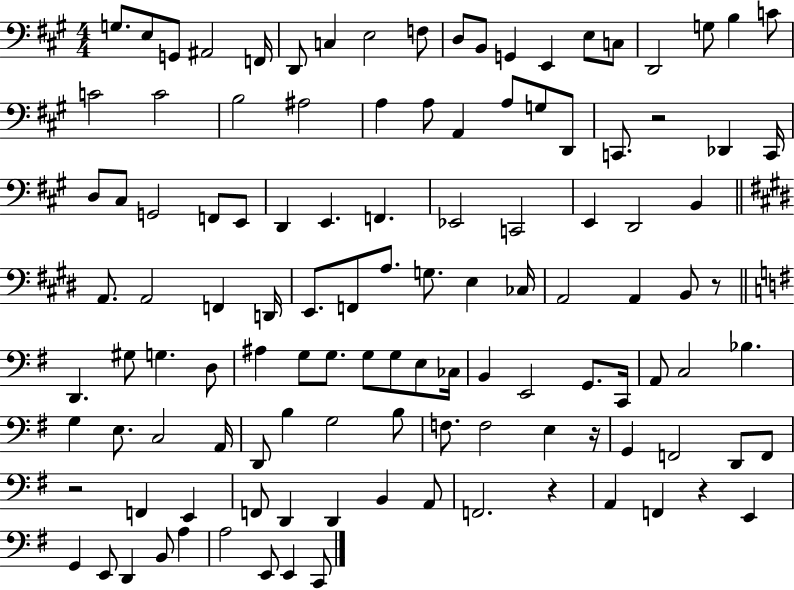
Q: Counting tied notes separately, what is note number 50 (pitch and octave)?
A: E2